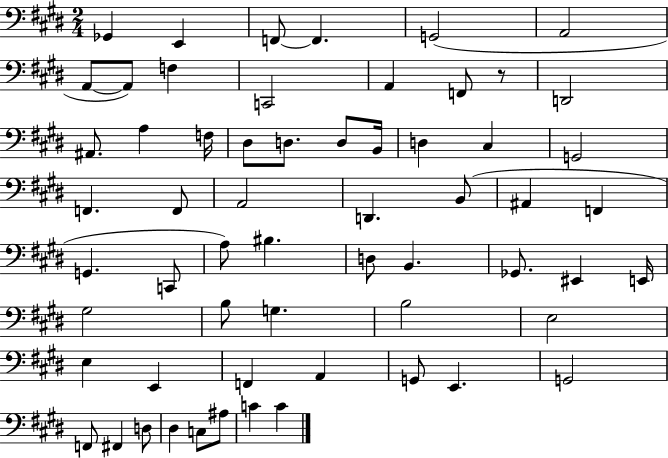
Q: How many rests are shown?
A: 1